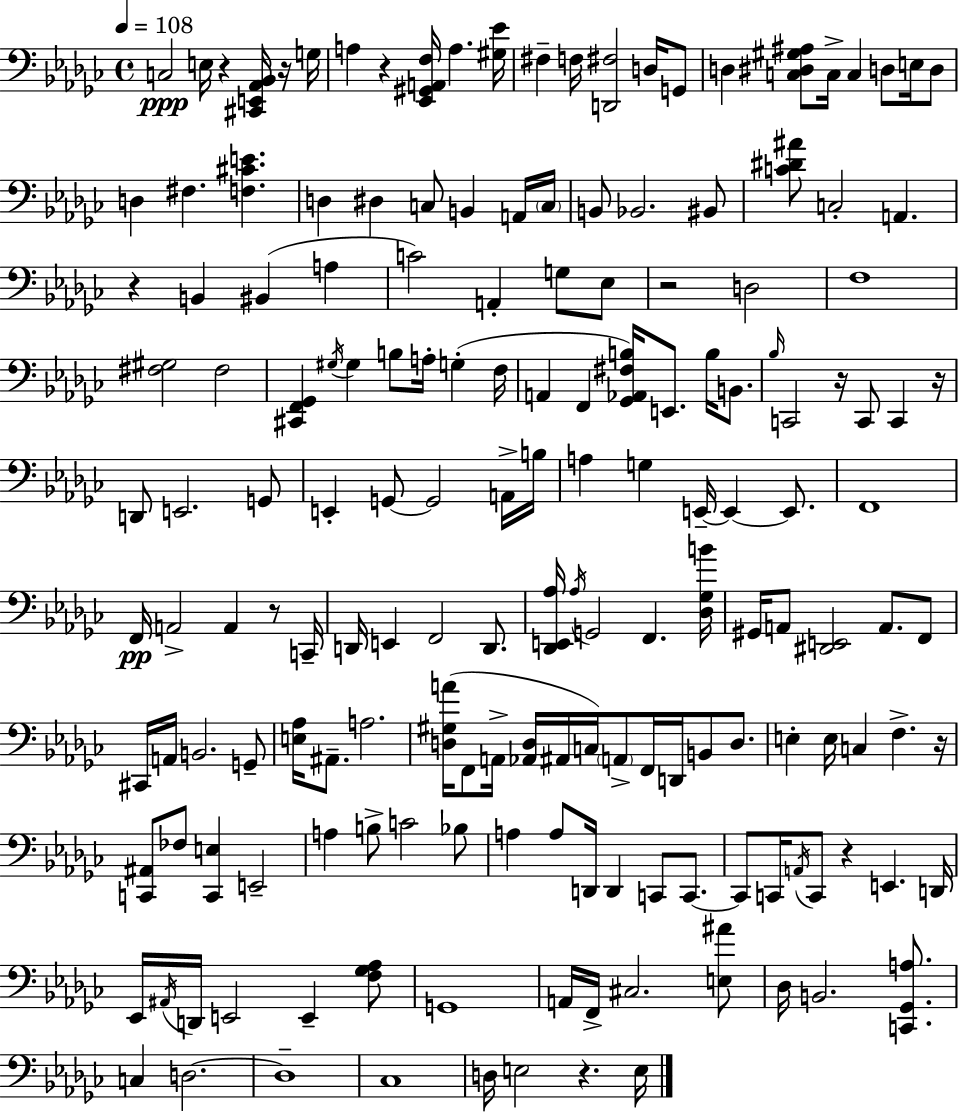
{
  \clef bass
  \time 4/4
  \defaultTimeSignature
  \key ees \minor
  \tempo 4 = 108
  c2\ppp e16 r4 <cis, e, aes, bes,>16 r16 g16 | a4 r4 <ees, gis, a, f>16 a4. <gis ees'>16 | fis4-- f16 <d, fis>2 d16 g,8 | d4 <c dis gis ais>8 c16-> c4 d8 e16 d8 | \break d4 fis4. <f cis' e'>4. | d4 dis4 c8 b,4 a,16 \parenthesize c16 | b,8 bes,2. bis,8 | <c' dis' ais'>8 c2-. a,4. | \break r4 b,4 bis,4( a4 | c'2) a,4-. g8 ees8 | r2 d2 | f1 | \break <fis gis>2 fis2 | <cis, f, ges,>4 \acciaccatura { gis16 } gis4 b8 a16-. g4-.( f16 | a,4 f,4 <ges, aes, fis b>16) e,8. b16 b,8. | \grace { bes16 } c,2 r16 c,8 c,4 r16 | \break d,8 e,2. g,8 | e,4-. g,8~ g,2 a,16-> b16 | a4 g4 e,16--~ e,4~ e,8. | f,1 | \break f,16\pp a,2-> a,4 r8 c,16-- | d,16 e,4 f,2 d,8. | <des, e, aes>16 \acciaccatura { aes16 } g,2 f,4. <des ges b'>16 | gis,16 a,8 <dis, e,>2 a,8. f,8 | \break cis,16 a,16 b,2. g,8-- | <e aes>16 ais,8.-- a2. | <d gis a'>16( f,8 a,16-> <aes, d>16 ais,16 c16) \parenthesize a,8-> f,16 d,16 b,8 d8. | e4-. e16 c4 f4.-> r16 | \break <c, ais,>8 fes8 <c, e>4 e,2-- | a4 b8-> c'2 bes8 | a4 a8 d,16 d,4 c,8 c,8.~ | c,8 c,16 \acciaccatura { a,16 } c,8 r4 e,4. d,16 | \break ees,16 \acciaccatura { ais,16 } d,16 e,2 e,4-- <f ges aes>8 | g,1 | a,16 f,16-> cis2. <e ais'>8 | des16 b,2. <c, ges, a>8. | \break c4 d2.~ | d1-- | ces1 | d16 e2 r4. e16 | \break \bar "|."
}